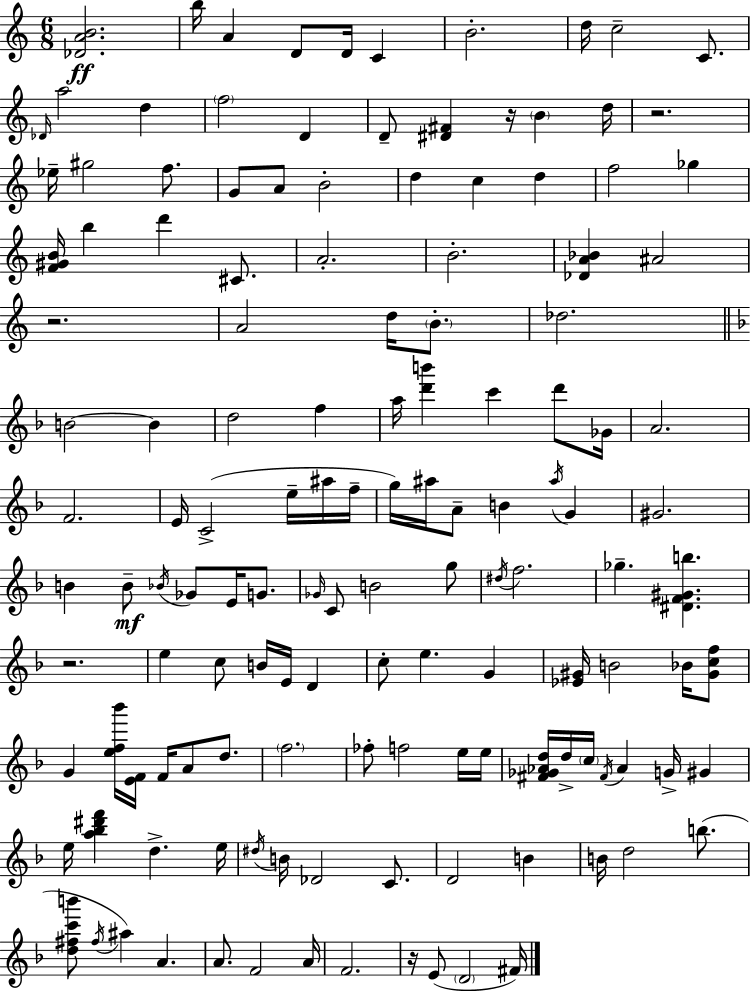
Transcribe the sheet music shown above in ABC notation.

X:1
T:
M:6/8
L:1/8
K:Am
!ff![_DAB]6 | b/2 A2 D D/2 C2 | .B6 | d/2 !tenuto!c4 C3/2 |
{_D/2} a4 =d2 | f4 D2 | !tenuto!D [^D^F]2 z/2 B2 =d/2 | z6 |
!tenuto!_e/2 ^g4 f3/2 | G A .B4 | d2 c2 d2 | f4 _g2 |
[F^GB]/2 b2 d'2 ^C3/2 | .A6 | .B6 | [_DA_B]2 ^A4 |
z6 | A4 d/2 .B3/2 | _d6 ||
K:Dm
=B4- =B2 | d4 f2 | a/2 [d'=b']2 c'2 d' _G/2 | A6 |
F6 | E/2 (!accent!C4 !tenuto!e/2 ^a/2 !tenuto!f/2 | g/2) ^a/2 !tenuto!=A =B2 {/^a/2} G2 | ^G6 |
=B2 !mf!!tenuto!=B {/_B/2} _G E/2 =G3/2 | {_G/2} C =B4 =g | {/^d/2} f6 | !tenuto!_g3 [^DF^G=b]3 |
z6 | e2 c =B/2 E/2 D2 | .c e3 G2 | [_E^G]/2 =B4 _B/2 [^Gcf] |
G2 [efb']/2 [EF]/2 F/2 A d3/2 | f6 | ._f =f4 e/2 e/2 | [^F_G_Ad]/2 !accent!d/2 c/2 {/^F/2} _A2 !accent!=G/2 ^G2 |
e/2 [ab^d'f']2 !accent!=d3 e/2 | {/^d/2} =B/2 _D4 C3/2 | D4 =B2 | =B/2 d4 (=b3/2 |
[d^fc'=b'] {/^f/2} ^a2) =A3 | A3/2 F4 A/2 | F6 | z/2 (E D4 ^F/2) |]